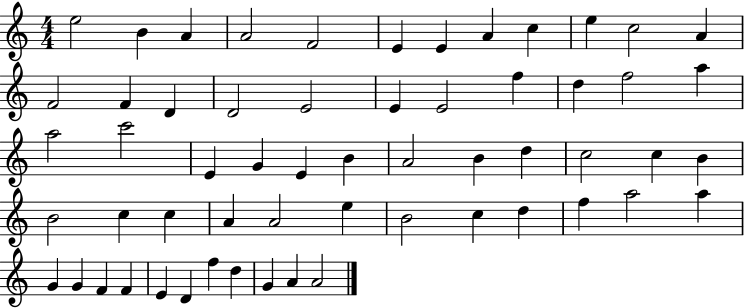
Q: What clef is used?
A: treble